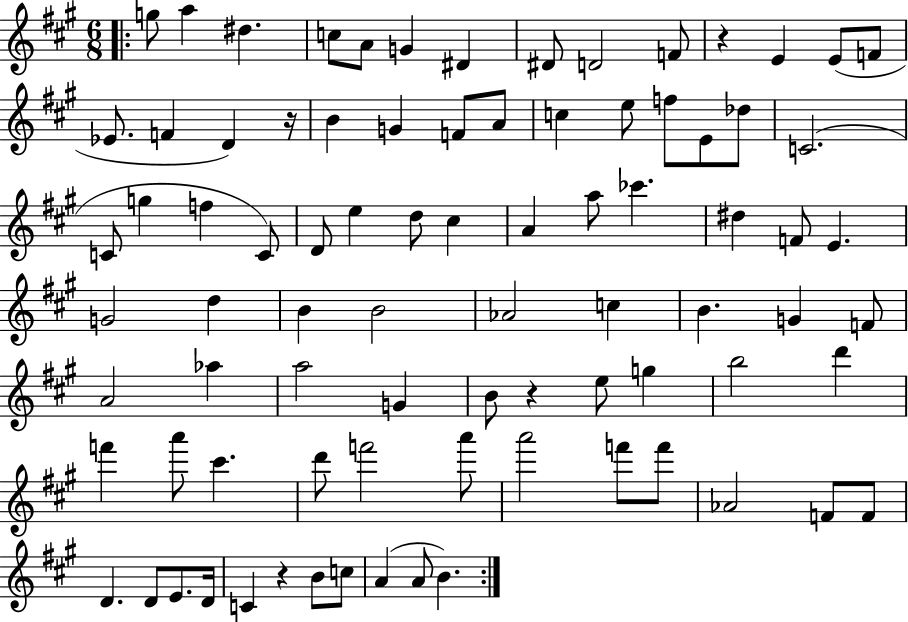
{
  \clef treble
  \numericTimeSignature
  \time 6/8
  \key a \major
  \repeat volta 2 { \bar ".|:" g''8 a''4 dis''4. | c''8 a'8 g'4 dis'4 | dis'8 d'2 f'8 | r4 e'4 e'8( f'8 | \break ees'8. f'4 d'4) r16 | b'4 g'4 f'8 a'8 | c''4 e''8 f''8 e'8 des''8 | c'2.( | \break c'8 g''4 f''4 c'8) | d'8 e''4 d''8 cis''4 | a'4 a''8 ces'''4. | dis''4 f'8 e'4. | \break g'2 d''4 | b'4 b'2 | aes'2 c''4 | b'4. g'4 f'8 | \break a'2 aes''4 | a''2 g'4 | b'8 r4 e''8 g''4 | b''2 d'''4 | \break f'''4 a'''8 cis'''4. | d'''8 f'''2 a'''8 | a'''2 f'''8 f'''8 | aes'2 f'8 f'8 | \break d'4. d'8 e'8. d'16 | c'4 r4 b'8 c''8 | a'4( a'8 b'4.) | }
}